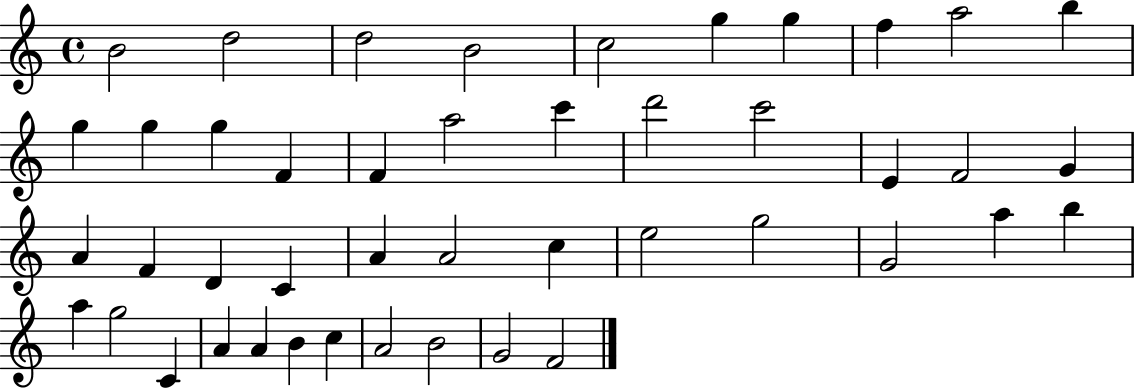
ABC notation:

X:1
T:
M:C
L:1/8
K:C
B4 d4 | d4 B4 | c4 g2 g2 | f2 a4 b2 |
g2 g2 g2 F2 | F2 a4 c'2 | d'4 c'4 | E2 F4 G2 |
A2 F2 D2 C2 | A2 A4 c2 | e4 g4 | G4 a2 b2 |
a2 g4 C2 | A2 A2 B2 c2 | A4 B4 | G4 F4 |]